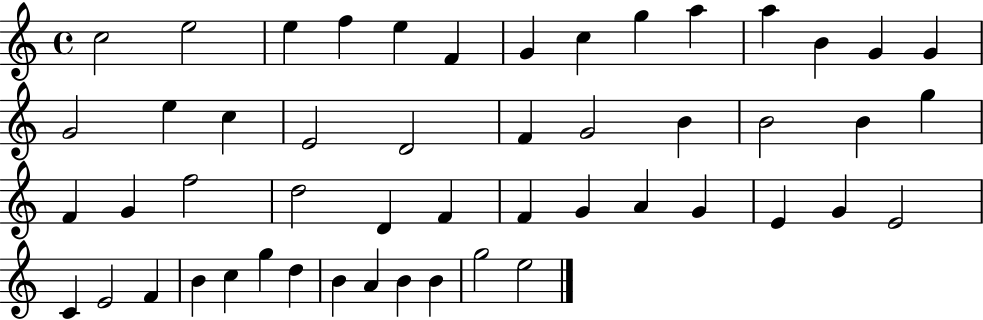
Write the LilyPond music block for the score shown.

{
  \clef treble
  \time 4/4
  \defaultTimeSignature
  \key c \major
  c''2 e''2 | e''4 f''4 e''4 f'4 | g'4 c''4 g''4 a''4 | a''4 b'4 g'4 g'4 | \break g'2 e''4 c''4 | e'2 d'2 | f'4 g'2 b'4 | b'2 b'4 g''4 | \break f'4 g'4 f''2 | d''2 d'4 f'4 | f'4 g'4 a'4 g'4 | e'4 g'4 e'2 | \break c'4 e'2 f'4 | b'4 c''4 g''4 d''4 | b'4 a'4 b'4 b'4 | g''2 e''2 | \break \bar "|."
}